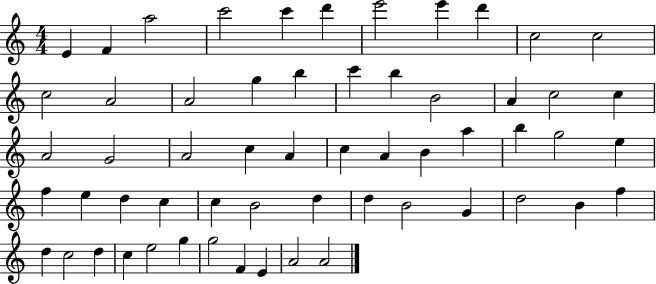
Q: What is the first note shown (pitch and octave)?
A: E4